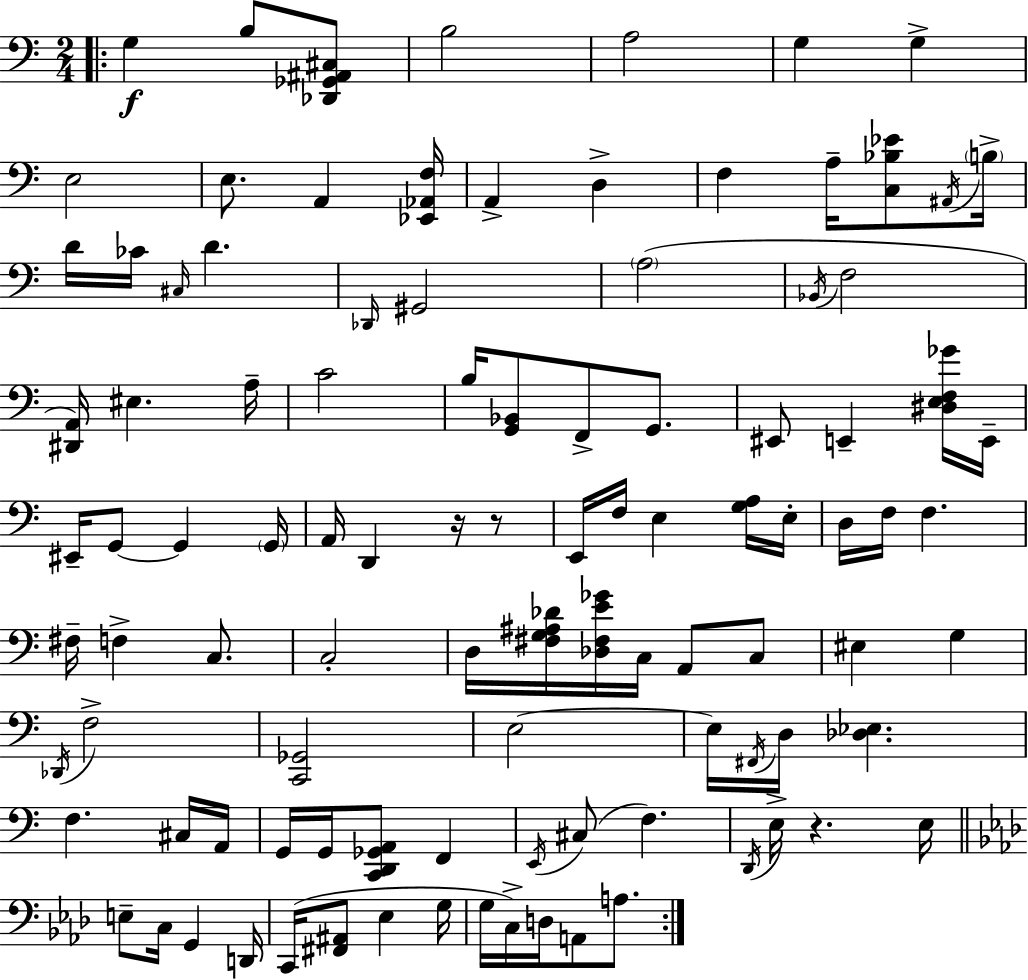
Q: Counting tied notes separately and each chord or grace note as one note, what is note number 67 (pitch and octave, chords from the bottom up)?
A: F3